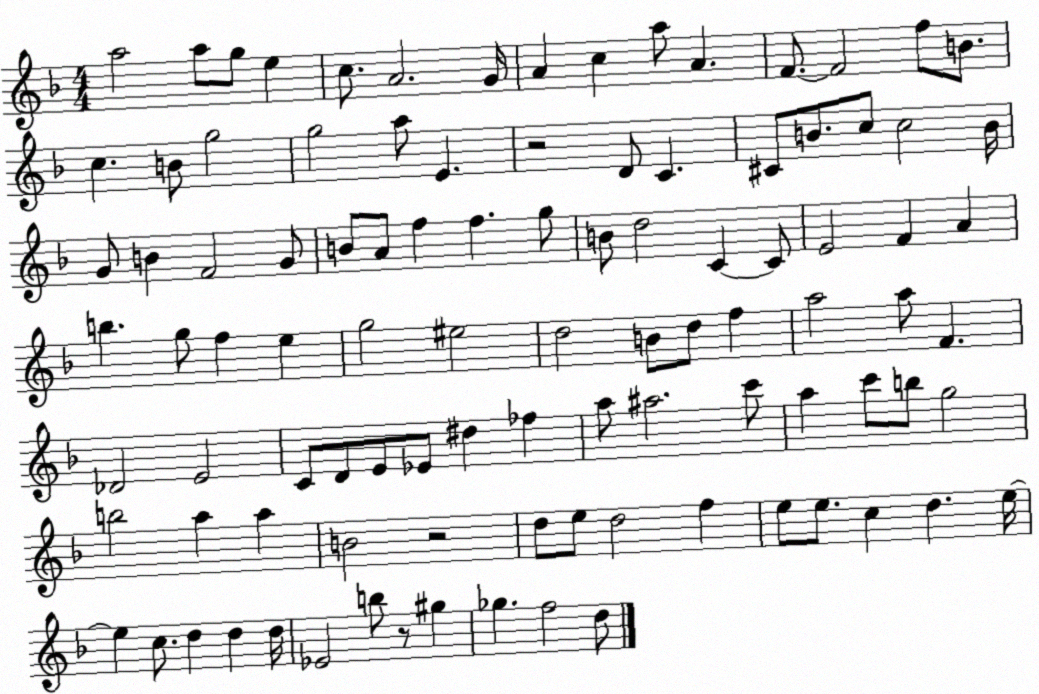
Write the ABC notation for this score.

X:1
T:
M:4/4
L:1/8
K:F
a4 a g e2 | c3/2 A6 G/2 | A2 c2 a A3 | F3/2- F4 f =B3/2 |
c3 =B g4 | g4 a E3 | z4 D C3 | ^C =B3/2 =c =c4 =B/2 |
G =B2 F4 G | =B A f2 f3 g | =B d4 C2- C | E4 F2 A2 |
=b3 g f2 e2 | g4 ^e4 | d4 =B d f2 | a4 a F3 |
_D4 E4 | C D E _E ^d2 _f2 | a ^a6 c' | a2 c' =b g4 |
=b4 a2 a2 | =B4 z4 | d e d4 f2 | e e3/2 c2 d3 e/2- |
e2 c3/2 d2 d2 d/2 | _E4 =b z ^g2 | _g3 f4 d |]